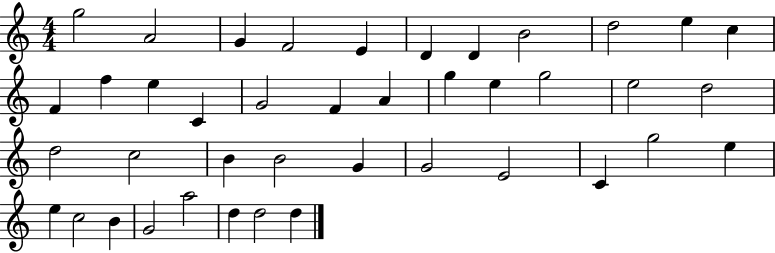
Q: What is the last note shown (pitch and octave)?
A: D5